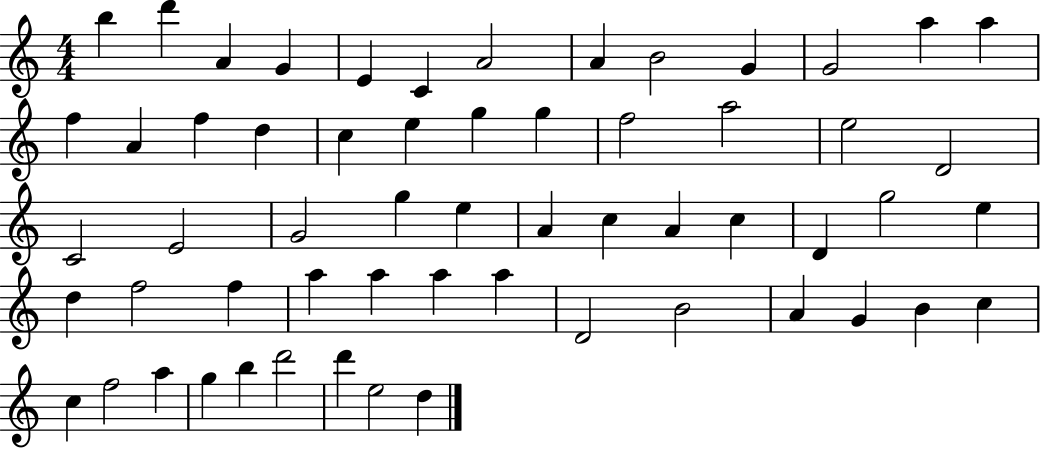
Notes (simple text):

B5/q D6/q A4/q G4/q E4/q C4/q A4/h A4/q B4/h G4/q G4/h A5/q A5/q F5/q A4/q F5/q D5/q C5/q E5/q G5/q G5/q F5/h A5/h E5/h D4/h C4/h E4/h G4/h G5/q E5/q A4/q C5/q A4/q C5/q D4/q G5/h E5/q D5/q F5/h F5/q A5/q A5/q A5/q A5/q D4/h B4/h A4/q G4/q B4/q C5/q C5/q F5/h A5/q G5/q B5/q D6/h D6/q E5/h D5/q